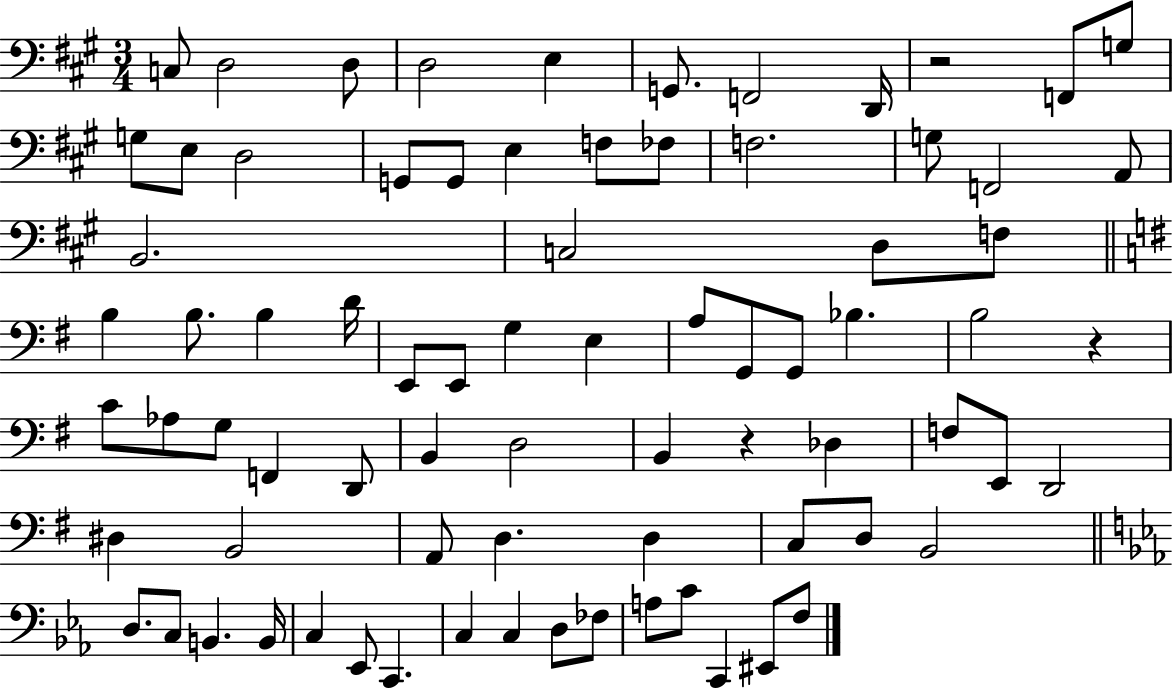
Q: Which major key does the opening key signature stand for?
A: A major